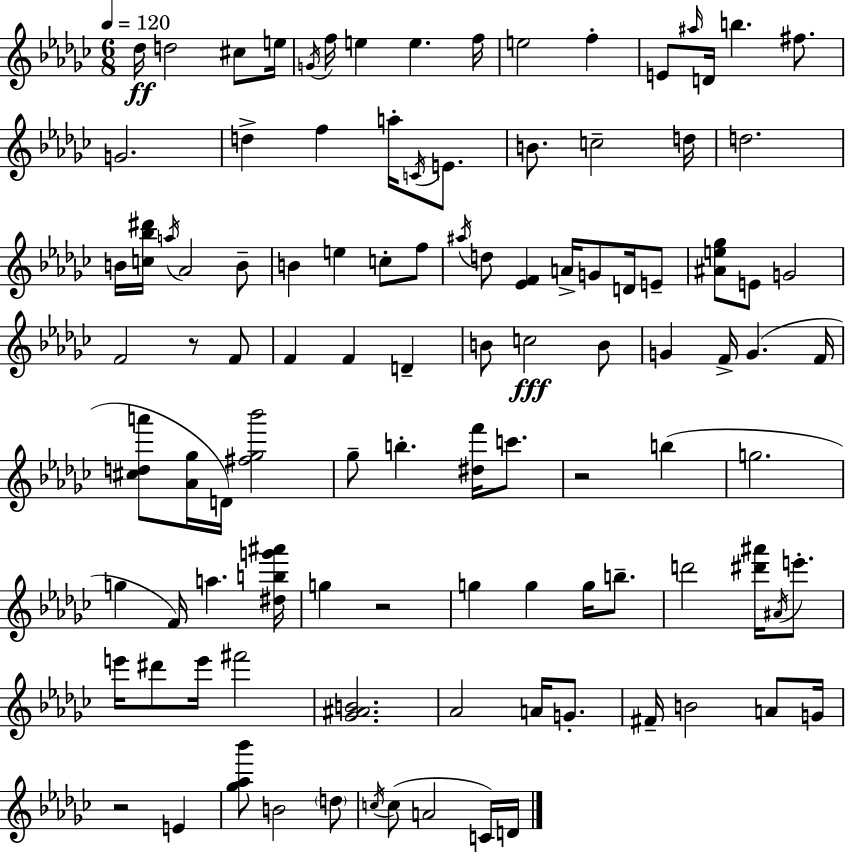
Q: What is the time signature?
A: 6/8